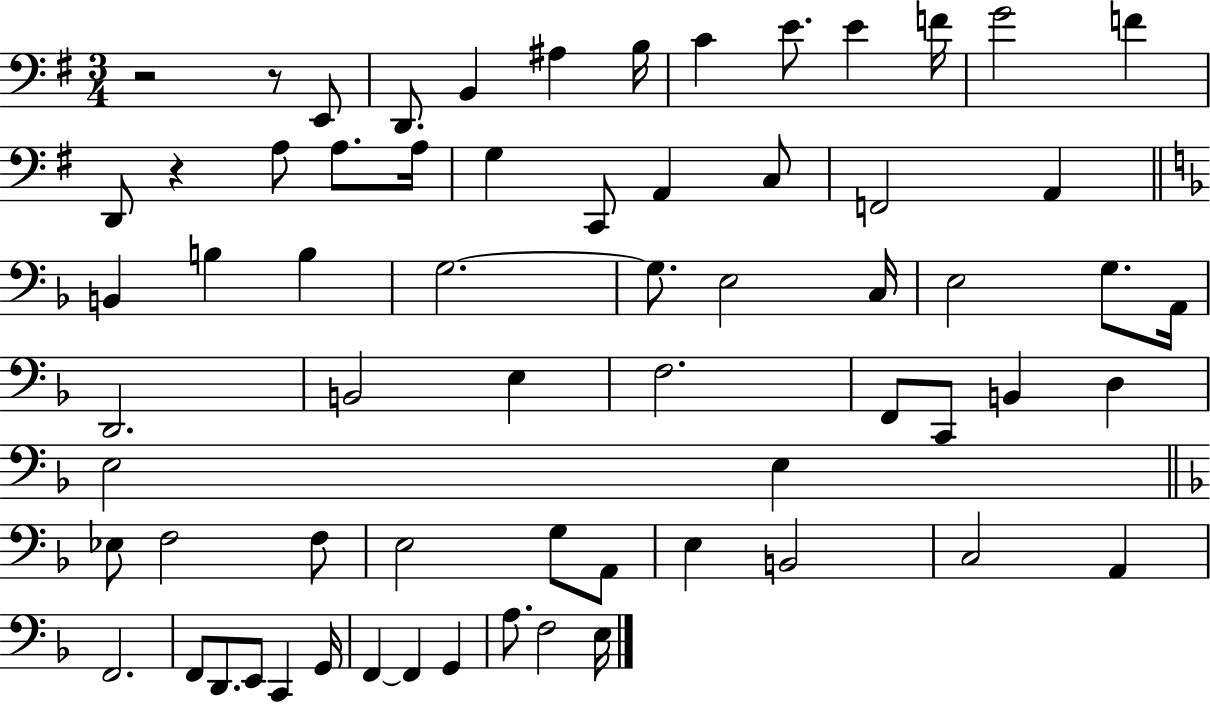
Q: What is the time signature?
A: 3/4